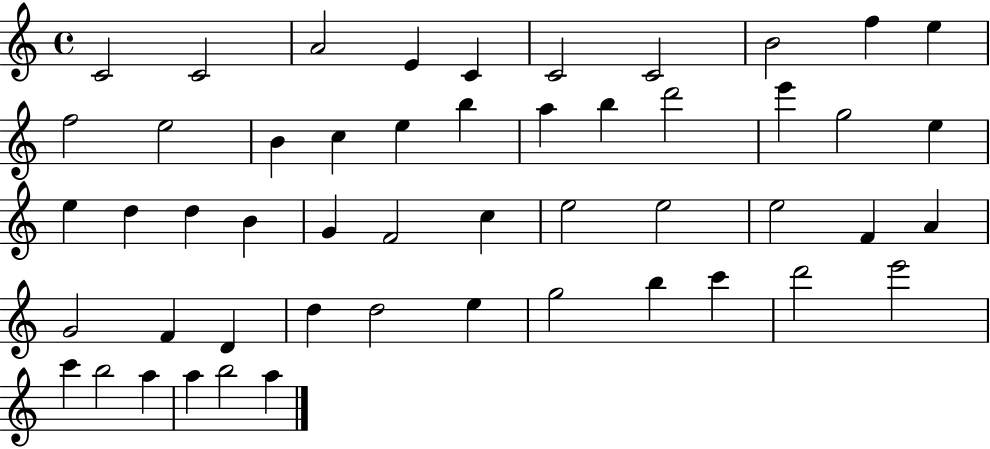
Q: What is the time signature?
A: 4/4